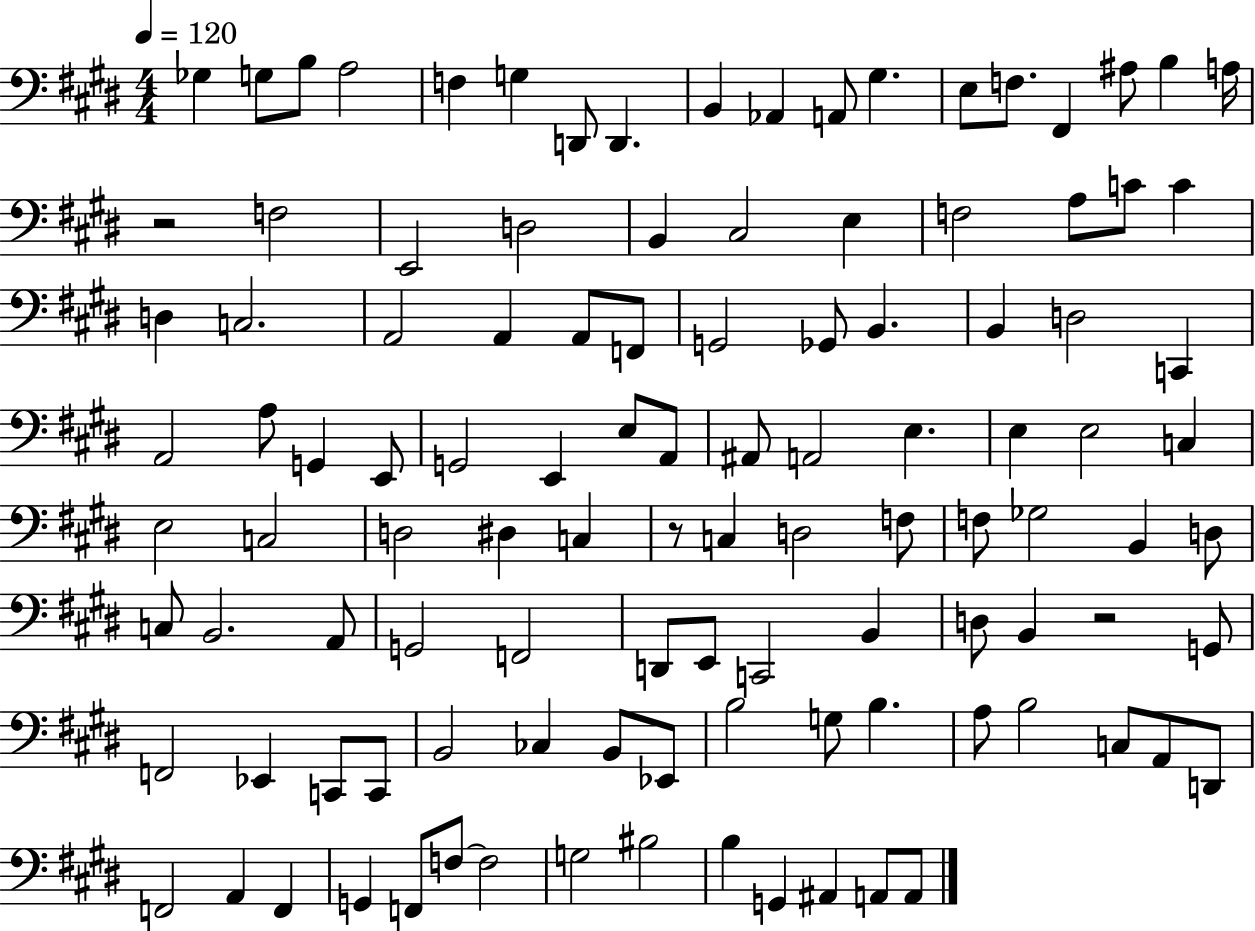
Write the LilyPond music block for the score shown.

{
  \clef bass
  \numericTimeSignature
  \time 4/4
  \key e \major
  \tempo 4 = 120
  ges4 g8 b8 a2 | f4 g4 d,8 d,4. | b,4 aes,4 a,8 gis4. | e8 f8. fis,4 ais8 b4 a16 | \break r2 f2 | e,2 d2 | b,4 cis2 e4 | f2 a8 c'8 c'4 | \break d4 c2. | a,2 a,4 a,8 f,8 | g,2 ges,8 b,4. | b,4 d2 c,4 | \break a,2 a8 g,4 e,8 | g,2 e,4 e8 a,8 | ais,8 a,2 e4. | e4 e2 c4 | \break e2 c2 | d2 dis4 c4 | r8 c4 d2 f8 | f8 ges2 b,4 d8 | \break c8 b,2. a,8 | g,2 f,2 | d,8 e,8 c,2 b,4 | d8 b,4 r2 g,8 | \break f,2 ees,4 c,8 c,8 | b,2 ces4 b,8 ees,8 | b2 g8 b4. | a8 b2 c8 a,8 d,8 | \break f,2 a,4 f,4 | g,4 f,8 f8~ f2 | g2 bis2 | b4 g,4 ais,4 a,8 a,8 | \break \bar "|."
}